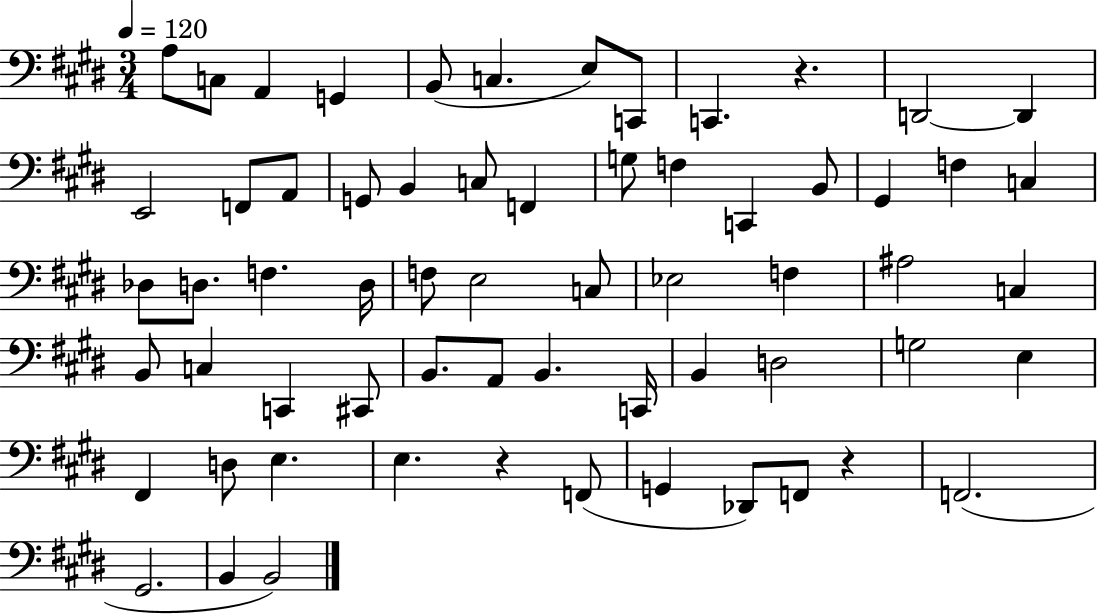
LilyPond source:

{
  \clef bass
  \numericTimeSignature
  \time 3/4
  \key e \major
  \tempo 4 = 120
  a8 c8 a,4 g,4 | b,8( c4. e8) c,8 | c,4. r4. | d,2~ d,4 | \break e,2 f,8 a,8 | g,8 b,4 c8 f,4 | g8 f4 c,4 b,8 | gis,4 f4 c4 | \break des8 d8. f4. d16 | f8 e2 c8 | ees2 f4 | ais2 c4 | \break b,8 c4 c,4 cis,8 | b,8. a,8 b,4. c,16 | b,4 d2 | g2 e4 | \break fis,4 d8 e4. | e4. r4 f,8( | g,4 des,8) f,8 r4 | f,2.( | \break gis,2. | b,4 b,2) | \bar "|."
}